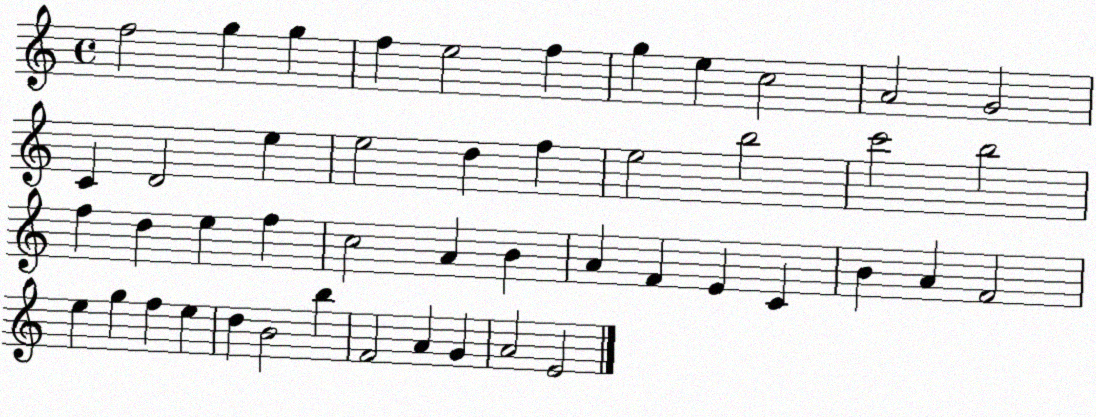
X:1
T:
M:C
L:1/8
K:C
f4 g2 g2 | f2 e4 f2 | g2 e2 c4 | A4 G4 |
C2 D4 e2 | e4 d2 f2 | e4 b4 | c'4 b4 |
f2 d2 e2 f2 | c4 A2 B2 | A2 F2 E2 C2 | B2 A2 F4 |
e2 g2 f2 e2 | d2 B4 b2 | F4 A2 G2 | A4 E4 |]